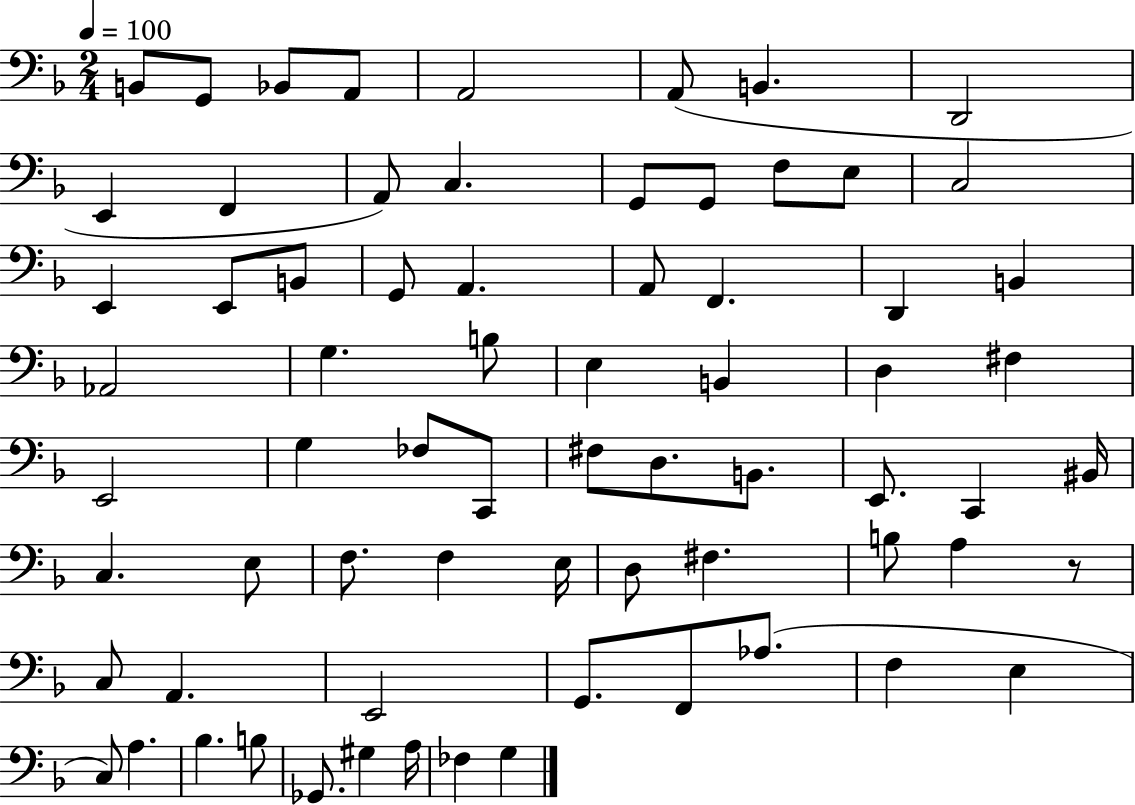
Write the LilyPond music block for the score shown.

{
  \clef bass
  \numericTimeSignature
  \time 2/4
  \key f \major
  \tempo 4 = 100
  b,8 g,8 bes,8 a,8 | a,2 | a,8( b,4. | d,2 | \break e,4 f,4 | a,8) c4. | g,8 g,8 f8 e8 | c2 | \break e,4 e,8 b,8 | g,8 a,4. | a,8 f,4. | d,4 b,4 | \break aes,2 | g4. b8 | e4 b,4 | d4 fis4 | \break e,2 | g4 fes8 c,8 | fis8 d8. b,8. | e,8. c,4 bis,16 | \break c4. e8 | f8. f4 e16 | d8 fis4. | b8 a4 r8 | \break c8 a,4. | e,2 | g,8. f,8 aes8.( | f4 e4 | \break c8) a4. | bes4. b8 | ges,8. gis4 a16 | fes4 g4 | \break \bar "|."
}